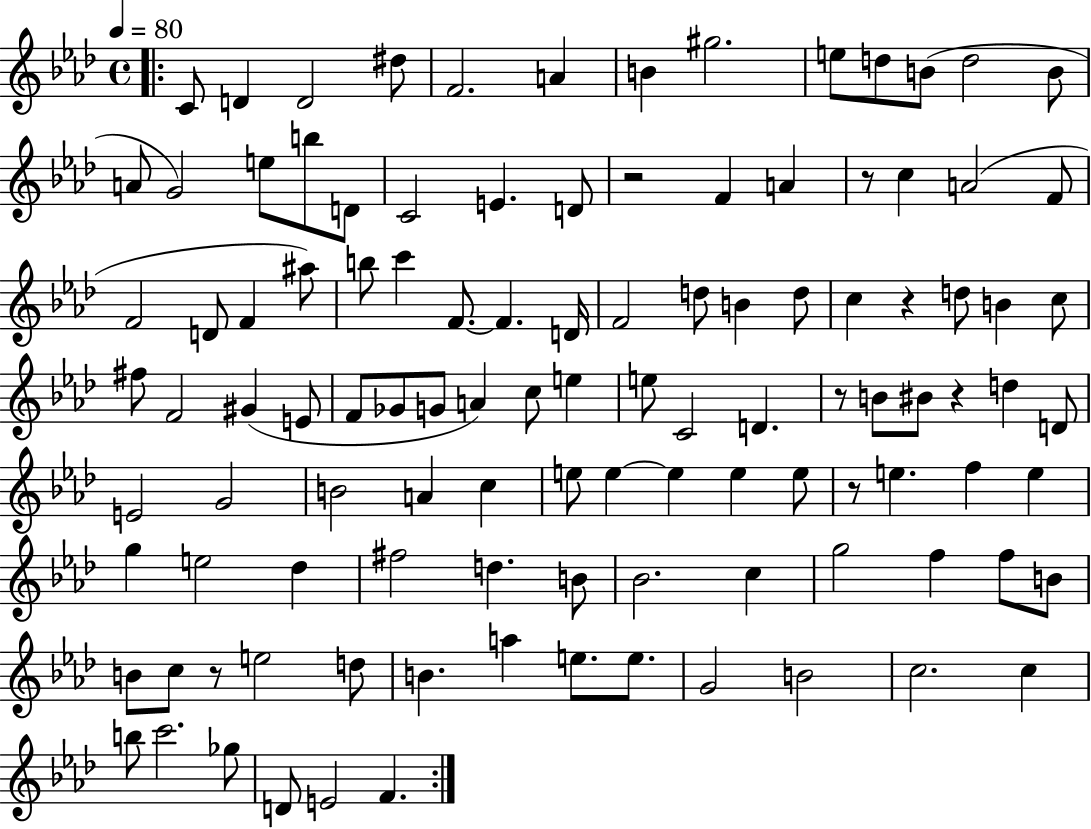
C4/e D4/q D4/h D#5/e F4/h. A4/q B4/q G#5/h. E5/e D5/e B4/e D5/h B4/e A4/e G4/h E5/e B5/e D4/e C4/h E4/q. D4/e R/h F4/q A4/q R/e C5/q A4/h F4/e F4/h D4/e F4/q A#5/e B5/e C6/q F4/e. F4/q. D4/s F4/h D5/e B4/q D5/e C5/q R/q D5/e B4/q C5/e F#5/e F4/h G#4/q E4/e F4/e Gb4/e G4/e A4/q C5/e E5/q E5/e C4/h D4/q. R/e B4/e B#4/e R/q D5/q D4/e E4/h G4/h B4/h A4/q C5/q E5/e E5/q E5/q E5/q E5/e R/e E5/q. F5/q E5/q G5/q E5/h Db5/q F#5/h D5/q. B4/e Bb4/h. C5/q G5/h F5/q F5/e B4/e B4/e C5/e R/e E5/h D5/e B4/q. A5/q E5/e. E5/e. G4/h B4/h C5/h. C5/q B5/e C6/h. Gb5/e D4/e E4/h F4/q.